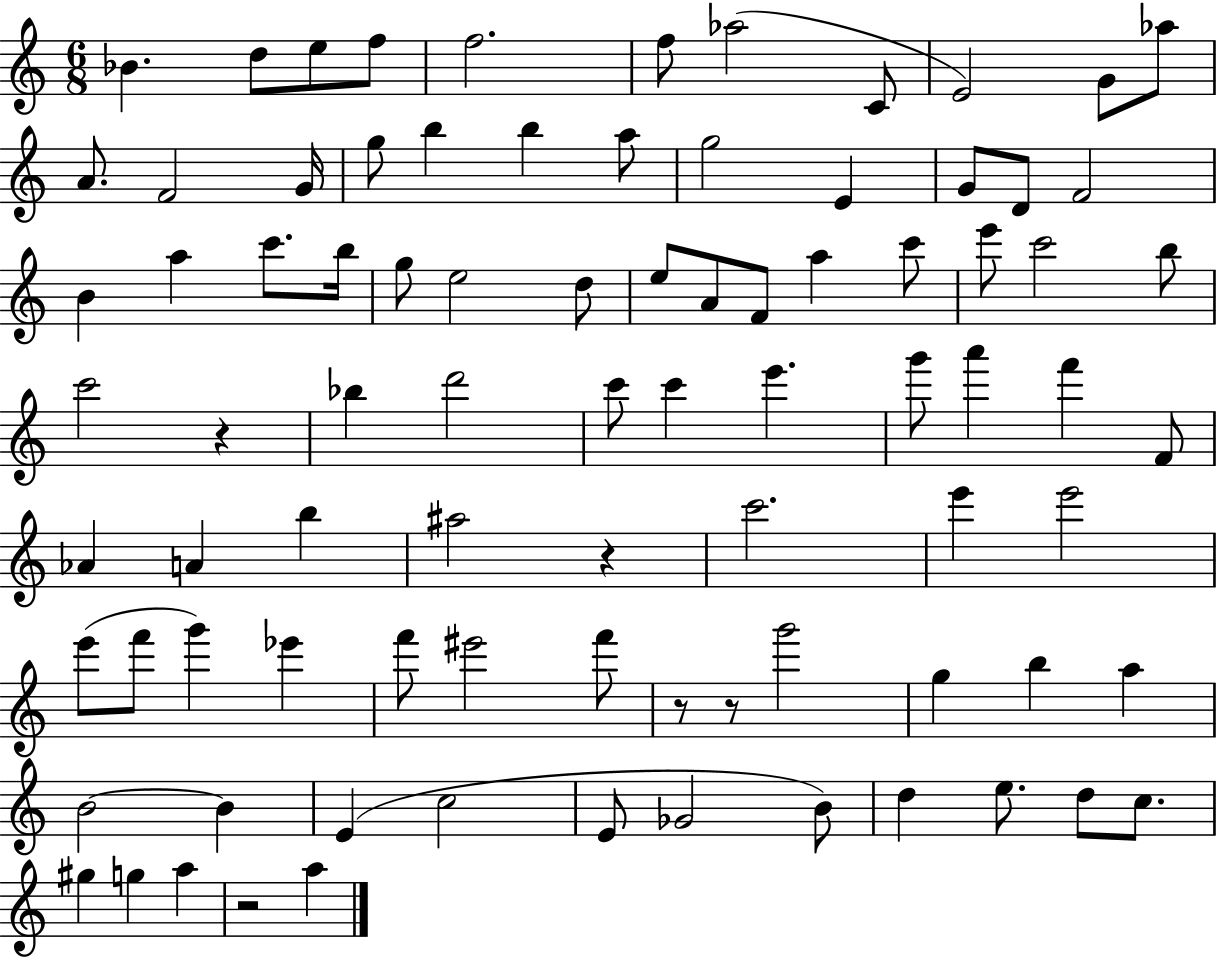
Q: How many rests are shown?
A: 5